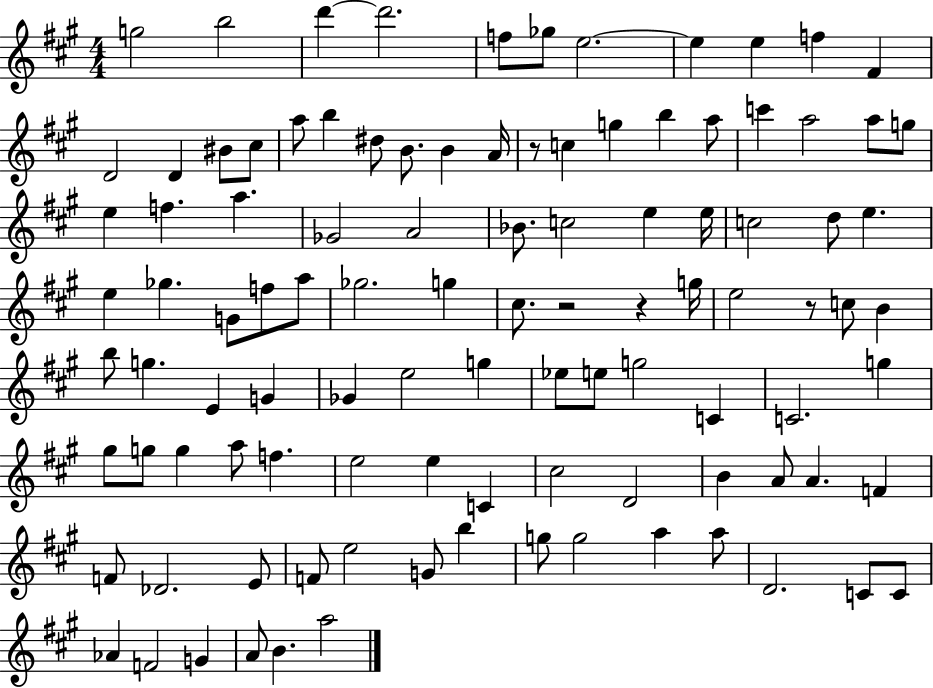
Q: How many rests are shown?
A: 4